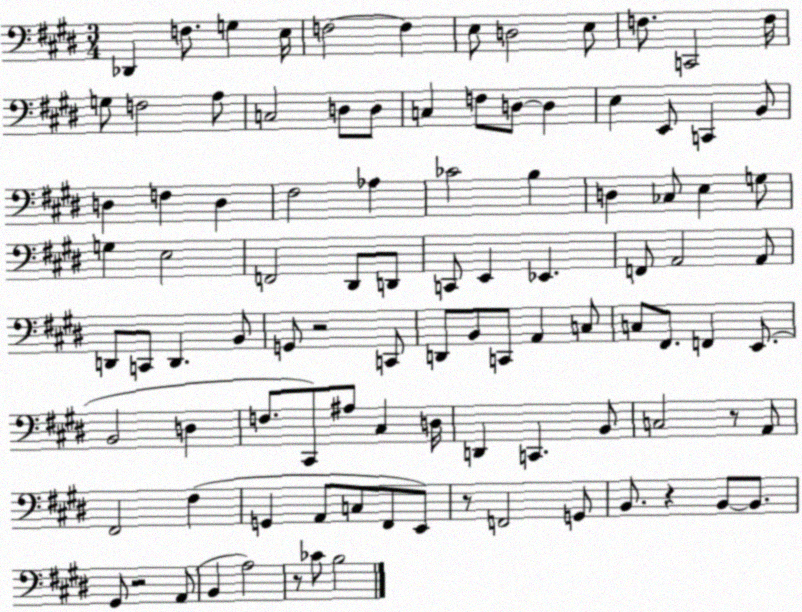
X:1
T:
M:3/4
L:1/8
K:E clef=bass
_D,,2 =F,3/2 =G,2 E,/2 | =F,4- =F,2 | E, =D,4 E, | =F,3/2 =C,,4 =F,/2 |
=G, =F,4 A, | =C,4 =D, =D, | =C,2 =F, =D,- =D,2 | E,2 E,, =C,,2 B,, |
=D,2 =F,2 =D,2 | F,4 _A,2 | _C4 B,2 | =D,2 _C, E,2 =G, |
=G,2 E,4 | =F,,4 D,, =D,, | =C,, E,,2 _E,,3 | =F,, A,,4 A,, |
=D,, =C,, =D,,3 B,, | =G,, z4 =C,, | =D,, B,, =C,, A,,2 =C, | =C, F,,3/2 =F,,2 (E,,3/2 |
B,,4 =D,2 | =F,3/2 C,,) ^A, C,2 =D,/2 | =D,,2 =C,,3 B,, | =C,4 z A,, |
F,,4 (F,2 | =G,,2 A,, =C, F,, E,,) | z =F,,4 =G,, | B,,3/2 z2 B,,- B,,3/2 |
G,, z4 (A,, | B,,2 A,4) | z _C B,4 |]